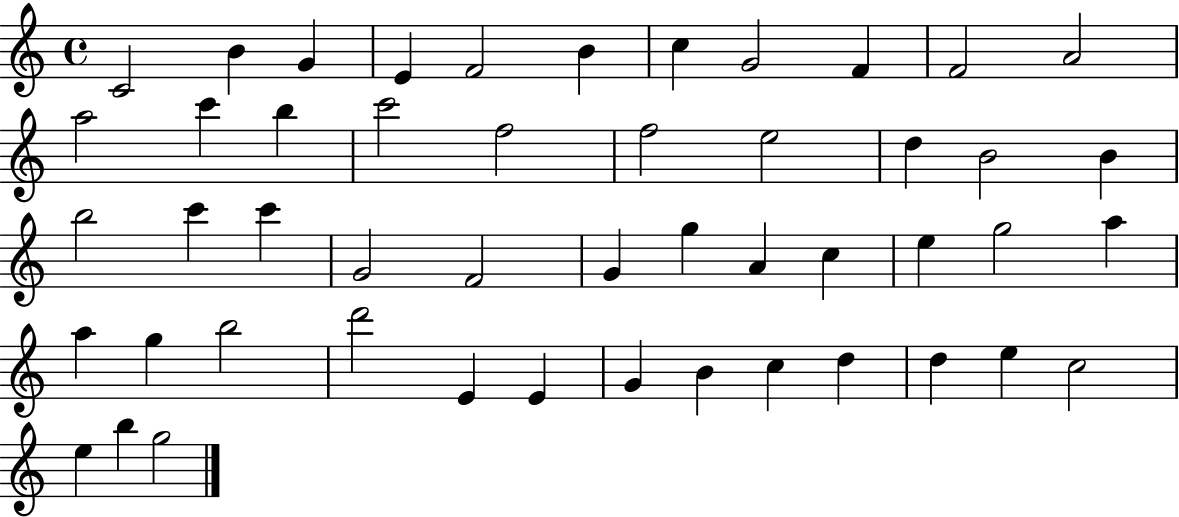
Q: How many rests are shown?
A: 0